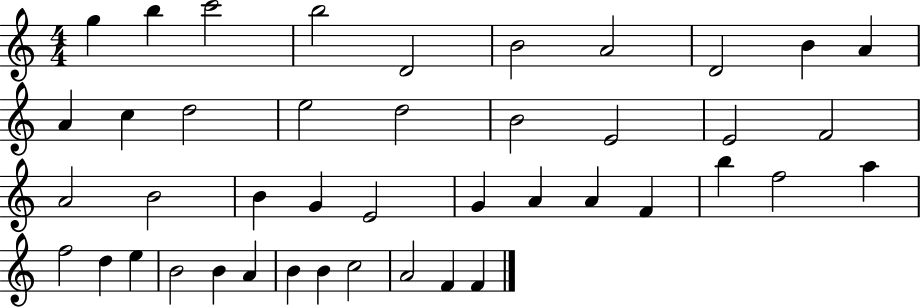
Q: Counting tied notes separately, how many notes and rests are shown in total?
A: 43